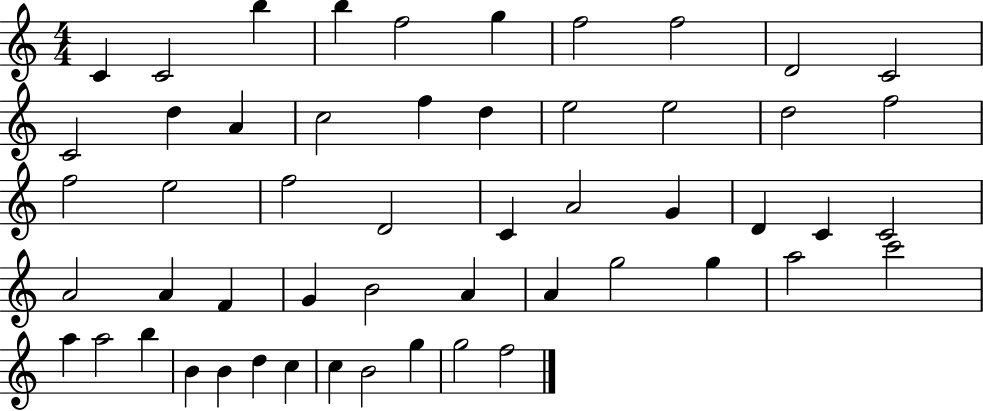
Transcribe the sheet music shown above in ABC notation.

X:1
T:
M:4/4
L:1/8
K:C
C2 C4 b2 | b2 f4 g2 | f4 f4 | D4 C4 |
C4 d2 A2 | c4 f2 d2 | e4 e4 | d4 f4 |
f4 e4 | f4 D4 | C2 A4 G2 | D2 C2 C4 |
A4 A2 F2 | G2 B4 A2 | A2 g4 g2 | a4 c'4 |
a2 a4 b2 | B2 B2 d2 c2 | c2 B4 g2 | g4 f4 |]